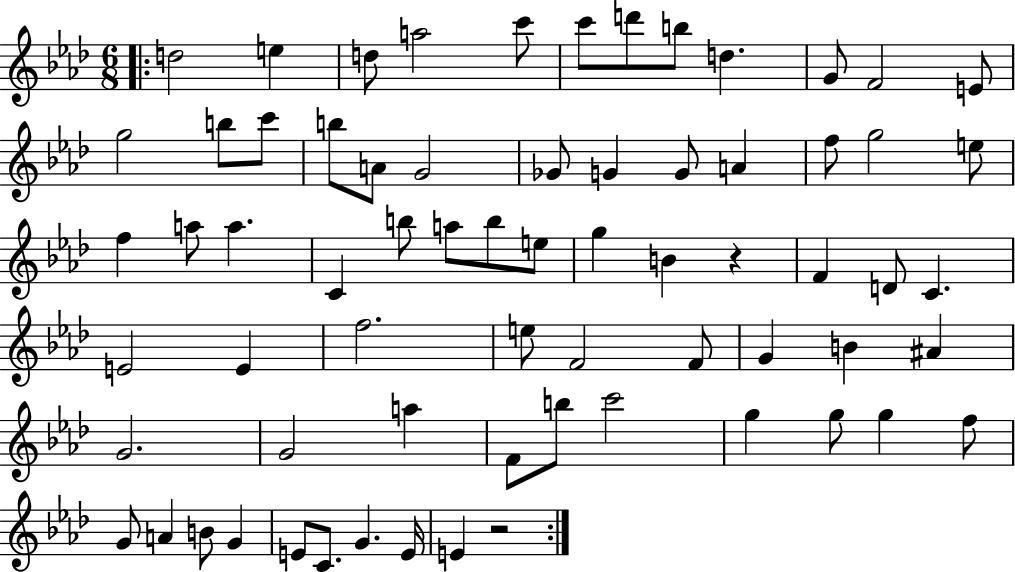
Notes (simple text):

D5/h E5/q D5/e A5/h C6/e C6/e D6/e B5/e D5/q. G4/e F4/h E4/e G5/h B5/e C6/e B5/e A4/e G4/h Gb4/e G4/q G4/e A4/q F5/e G5/h E5/e F5/q A5/e A5/q. C4/q B5/e A5/e B5/e E5/e G5/q B4/q R/q F4/q D4/e C4/q. E4/h E4/q F5/h. E5/e F4/h F4/e G4/q B4/q A#4/q G4/h. G4/h A5/q F4/e B5/e C6/h G5/q G5/e G5/q F5/e G4/e A4/q B4/e G4/q E4/e C4/e. G4/q. E4/s E4/q R/h